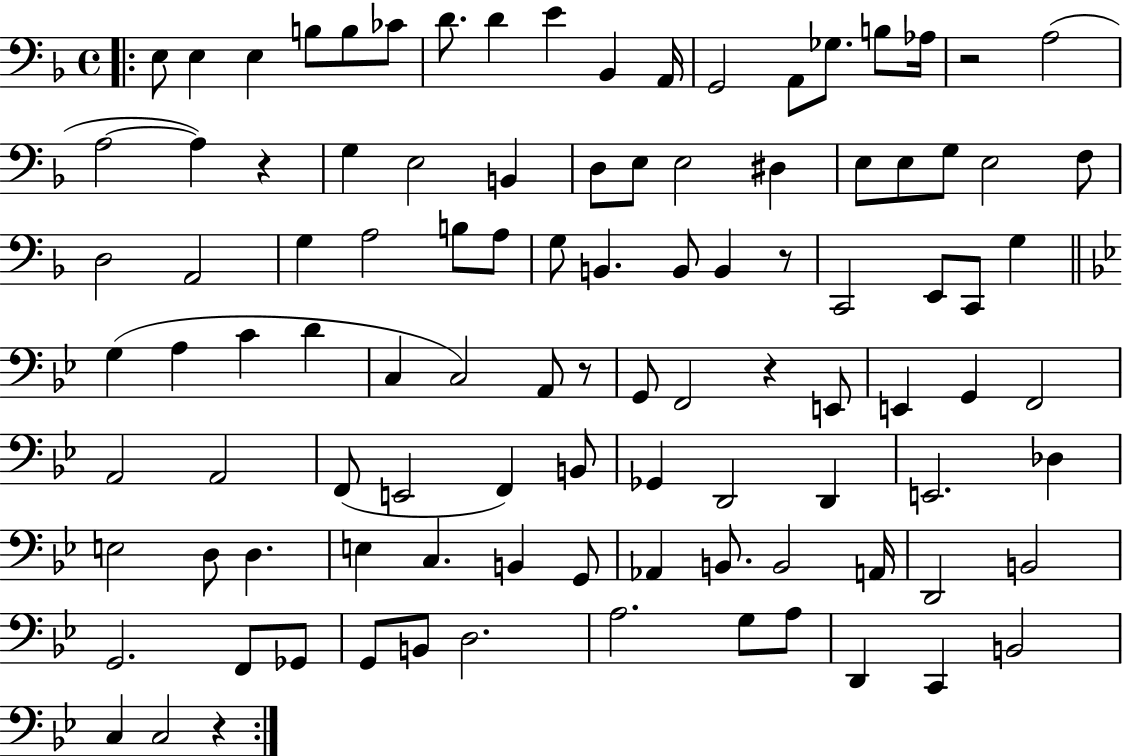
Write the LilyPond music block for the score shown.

{
  \clef bass
  \time 4/4
  \defaultTimeSignature
  \key f \major
  \repeat volta 2 { \bar ".|:" e8 e4 e4 b8 b8 ces'8 | d'8. d'4 e'4 bes,4 a,16 | g,2 a,8 ges8. b8 aes16 | r2 a2( | \break a2~ a4) r4 | g4 e2 b,4 | d8 e8 e2 dis4 | e8 e8 g8 e2 f8 | \break d2 a,2 | g4 a2 b8 a8 | g8 b,4. b,8 b,4 r8 | c,2 e,8 c,8 g4 | \break \bar "||" \break \key g \minor g4( a4 c'4 d'4 | c4 c2) a,8 r8 | g,8 f,2 r4 e,8 | e,4 g,4 f,2 | \break a,2 a,2 | f,8( e,2 f,4) b,8 | ges,4 d,2 d,4 | e,2. des4 | \break e2 d8 d4. | e4 c4. b,4 g,8 | aes,4 b,8. b,2 a,16 | d,2 b,2 | \break g,2. f,8 ges,8 | g,8 b,8 d2. | a2. g8 a8 | d,4 c,4 b,2 | \break c4 c2 r4 | }
}